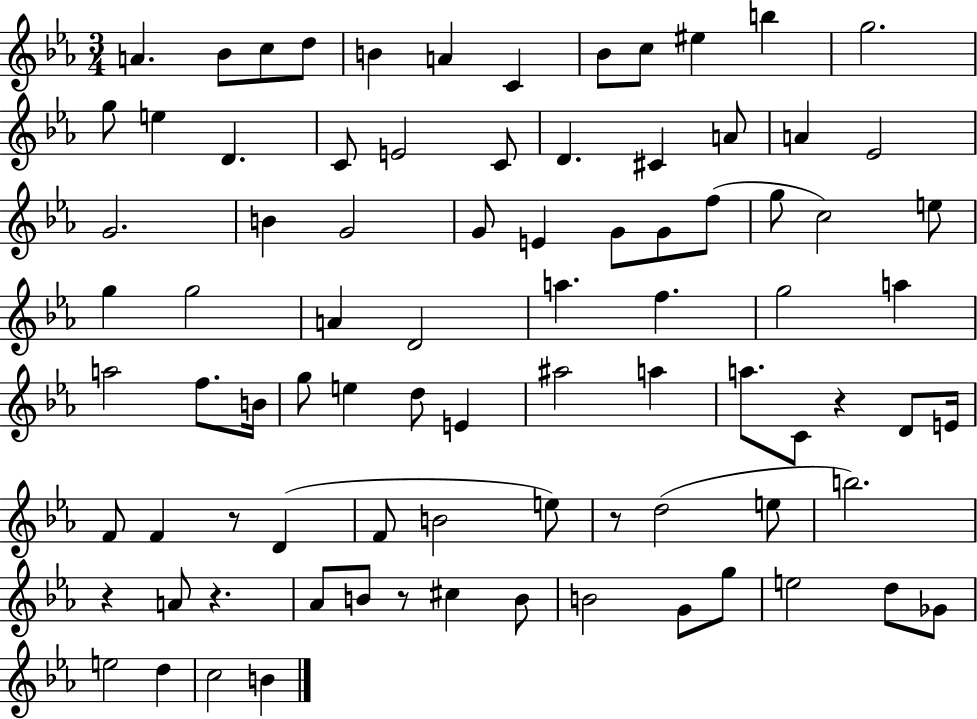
{
  \clef treble
  \numericTimeSignature
  \time 3/4
  \key ees \major
  a'4. bes'8 c''8 d''8 | b'4 a'4 c'4 | bes'8 c''8 eis''4 b''4 | g''2. | \break g''8 e''4 d'4. | c'8 e'2 c'8 | d'4. cis'4 a'8 | a'4 ees'2 | \break g'2. | b'4 g'2 | g'8 e'4 g'8 g'8 f''8( | g''8 c''2) e''8 | \break g''4 g''2 | a'4 d'2 | a''4. f''4. | g''2 a''4 | \break a''2 f''8. b'16 | g''8 e''4 d''8 e'4 | ais''2 a''4 | a''8. c'8 r4 d'8 e'16 | \break f'8 f'4 r8 d'4( | f'8 b'2 e''8) | r8 d''2( e''8 | b''2.) | \break r4 a'8 r4. | aes'8 b'8 r8 cis''4 b'8 | b'2 g'8 g''8 | e''2 d''8 ges'8 | \break e''2 d''4 | c''2 b'4 | \bar "|."
}